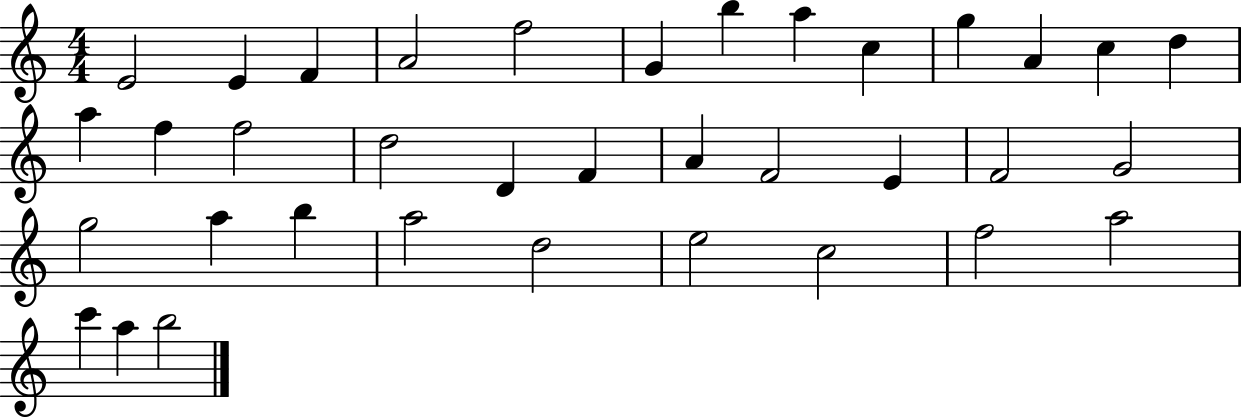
X:1
T:
M:4/4
L:1/8
K:C
E4 E2 F2 | A4 f4 | G2 b2 a2 c2 | g2 A2 c2 d2 |
a2 f2 f4 | d4 D2 F2 | A2 F4 E2 | F4 G4 |
g4 a2 b2 | a4 d4 | e4 c4 | f4 a4 |
c'2 a2 b4 |]